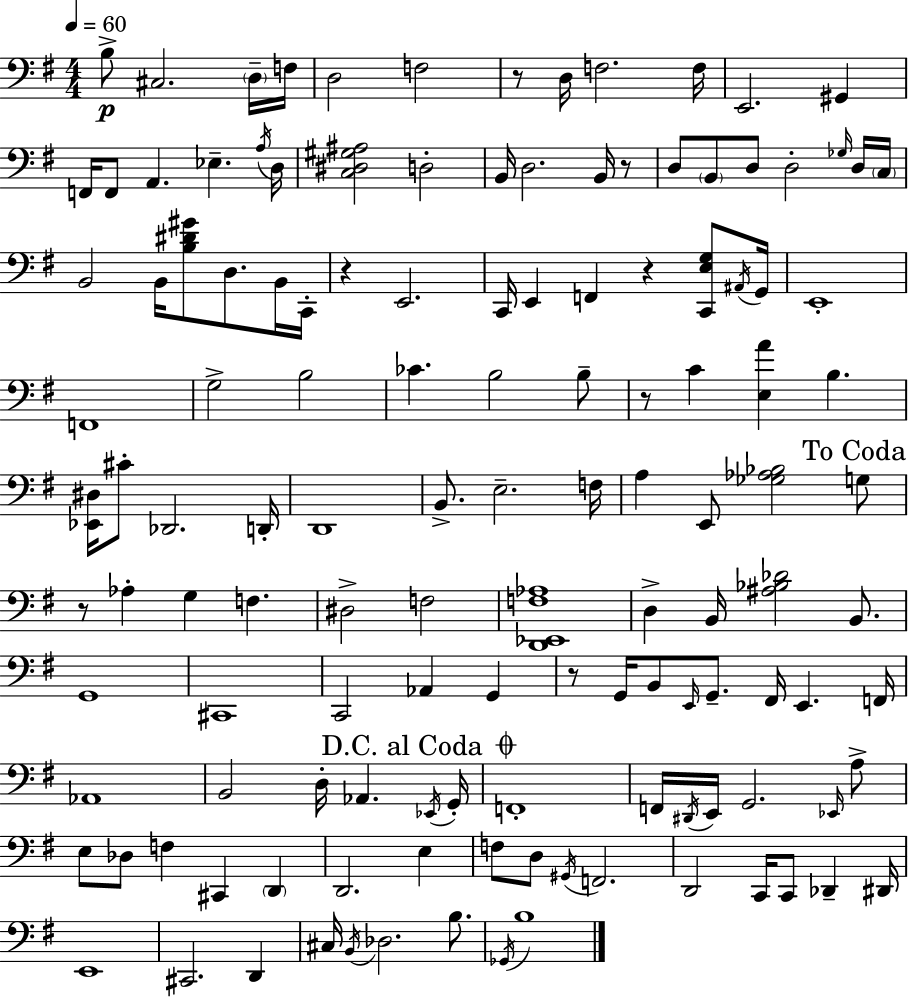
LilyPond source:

{
  \clef bass
  \numericTimeSignature
  \time 4/4
  \key e \minor
  \tempo 4 = 60
  b8->\p cis2. \parenthesize d16-- f16 | d2 f2 | r8 d16 f2. f16 | e,2. gis,4 | \break f,16 f,8 a,4. ees4.-- \acciaccatura { a16 } d16 | <c dis gis ais>2 d2-. | b,16 d2. b,16 r8 | d8 \parenthesize b,8 d8 d2-. \grace { ges16 } d16 \parenthesize c16 | \break b,2 b,16 <b dis' gis'>8 d8. b,16 c,16-. | r4 e,2. | c,16 e,4 f,4 r4 <c, e g>8 \acciaccatura { ais,16 } g,16 | e,1-. | \break f,1 | g2-> b2 | ces'4. b2 b8-- | r8 c'4 <e a'>4 b4. | \break <ees, dis>16 cis'8-. des,2. d,16-. | d,1 | b,8.-> e2.-- f16 | a4 e,8 <ges aes bes>2 g8 | \break \once \override Score.RehearsalMark.break-visibility = #begin-of-line-invisible \once \override Score.RehearsalMark.self-alignment-X = #RIGHT \mark "To Coda" r8 aes4-. g4 f4. | dis2-> f2 | <d, ees, f aes>1 | d4-> b,16 <ais bes des'>2 b,8. | \break g,1 | cis,1 | c,2 aes,4 g,4 | r8 g,16 b,8 \grace { e,16 } g,8.-- fis,16 e,4. f,16 | \break aes,1 | b,2 d16-. aes,4. \acciaccatura { ees,16 } g,16-. | \once \override Score.RehearsalMark.break-visibility = #begin-of-line-invisible \once \override Score.RehearsalMark.self-alignment-X = #RIGHT \mark "D.C. al Coda" <>^\markup { \musicglyph "scripts.coda" } f,1-. | f,16 \acciaccatura { dis,16 } e,16 g,2. \grace { ees,16 } a8-> | \break e8 des8 f4 cis,4 \parenthesize d,4 | d,2. e4 | f8 d8 \acciaccatura { gis,16 } f,2. | d,2 c,16 c,8 des,4-- dis,16 | \break e,1 | cis,2. d,4 | cis16 \acciaccatura { b,16 } des2. b8. | \acciaccatura { ges,16 } b1 | \break \bar "|."
}